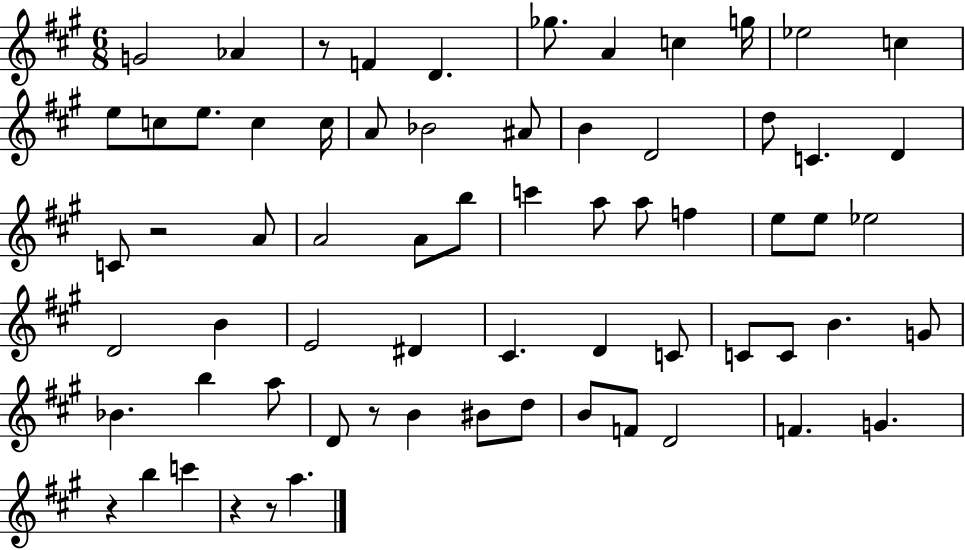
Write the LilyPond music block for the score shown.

{
  \clef treble
  \numericTimeSignature
  \time 6/8
  \key a \major
  g'2 aes'4 | r8 f'4 d'4. | ges''8. a'4 c''4 g''16 | ees''2 c''4 | \break e''8 c''8 e''8. c''4 c''16 | a'8 bes'2 ais'8 | b'4 d'2 | d''8 c'4. d'4 | \break c'8 r2 a'8 | a'2 a'8 b''8 | c'''4 a''8 a''8 f''4 | e''8 e''8 ees''2 | \break d'2 b'4 | e'2 dis'4 | cis'4. d'4 c'8 | c'8 c'8 b'4. g'8 | \break bes'4. b''4 a''8 | d'8 r8 b'4 bis'8 d''8 | b'8 f'8 d'2 | f'4. g'4. | \break r4 b''4 c'''4 | r4 r8 a''4. | \bar "|."
}